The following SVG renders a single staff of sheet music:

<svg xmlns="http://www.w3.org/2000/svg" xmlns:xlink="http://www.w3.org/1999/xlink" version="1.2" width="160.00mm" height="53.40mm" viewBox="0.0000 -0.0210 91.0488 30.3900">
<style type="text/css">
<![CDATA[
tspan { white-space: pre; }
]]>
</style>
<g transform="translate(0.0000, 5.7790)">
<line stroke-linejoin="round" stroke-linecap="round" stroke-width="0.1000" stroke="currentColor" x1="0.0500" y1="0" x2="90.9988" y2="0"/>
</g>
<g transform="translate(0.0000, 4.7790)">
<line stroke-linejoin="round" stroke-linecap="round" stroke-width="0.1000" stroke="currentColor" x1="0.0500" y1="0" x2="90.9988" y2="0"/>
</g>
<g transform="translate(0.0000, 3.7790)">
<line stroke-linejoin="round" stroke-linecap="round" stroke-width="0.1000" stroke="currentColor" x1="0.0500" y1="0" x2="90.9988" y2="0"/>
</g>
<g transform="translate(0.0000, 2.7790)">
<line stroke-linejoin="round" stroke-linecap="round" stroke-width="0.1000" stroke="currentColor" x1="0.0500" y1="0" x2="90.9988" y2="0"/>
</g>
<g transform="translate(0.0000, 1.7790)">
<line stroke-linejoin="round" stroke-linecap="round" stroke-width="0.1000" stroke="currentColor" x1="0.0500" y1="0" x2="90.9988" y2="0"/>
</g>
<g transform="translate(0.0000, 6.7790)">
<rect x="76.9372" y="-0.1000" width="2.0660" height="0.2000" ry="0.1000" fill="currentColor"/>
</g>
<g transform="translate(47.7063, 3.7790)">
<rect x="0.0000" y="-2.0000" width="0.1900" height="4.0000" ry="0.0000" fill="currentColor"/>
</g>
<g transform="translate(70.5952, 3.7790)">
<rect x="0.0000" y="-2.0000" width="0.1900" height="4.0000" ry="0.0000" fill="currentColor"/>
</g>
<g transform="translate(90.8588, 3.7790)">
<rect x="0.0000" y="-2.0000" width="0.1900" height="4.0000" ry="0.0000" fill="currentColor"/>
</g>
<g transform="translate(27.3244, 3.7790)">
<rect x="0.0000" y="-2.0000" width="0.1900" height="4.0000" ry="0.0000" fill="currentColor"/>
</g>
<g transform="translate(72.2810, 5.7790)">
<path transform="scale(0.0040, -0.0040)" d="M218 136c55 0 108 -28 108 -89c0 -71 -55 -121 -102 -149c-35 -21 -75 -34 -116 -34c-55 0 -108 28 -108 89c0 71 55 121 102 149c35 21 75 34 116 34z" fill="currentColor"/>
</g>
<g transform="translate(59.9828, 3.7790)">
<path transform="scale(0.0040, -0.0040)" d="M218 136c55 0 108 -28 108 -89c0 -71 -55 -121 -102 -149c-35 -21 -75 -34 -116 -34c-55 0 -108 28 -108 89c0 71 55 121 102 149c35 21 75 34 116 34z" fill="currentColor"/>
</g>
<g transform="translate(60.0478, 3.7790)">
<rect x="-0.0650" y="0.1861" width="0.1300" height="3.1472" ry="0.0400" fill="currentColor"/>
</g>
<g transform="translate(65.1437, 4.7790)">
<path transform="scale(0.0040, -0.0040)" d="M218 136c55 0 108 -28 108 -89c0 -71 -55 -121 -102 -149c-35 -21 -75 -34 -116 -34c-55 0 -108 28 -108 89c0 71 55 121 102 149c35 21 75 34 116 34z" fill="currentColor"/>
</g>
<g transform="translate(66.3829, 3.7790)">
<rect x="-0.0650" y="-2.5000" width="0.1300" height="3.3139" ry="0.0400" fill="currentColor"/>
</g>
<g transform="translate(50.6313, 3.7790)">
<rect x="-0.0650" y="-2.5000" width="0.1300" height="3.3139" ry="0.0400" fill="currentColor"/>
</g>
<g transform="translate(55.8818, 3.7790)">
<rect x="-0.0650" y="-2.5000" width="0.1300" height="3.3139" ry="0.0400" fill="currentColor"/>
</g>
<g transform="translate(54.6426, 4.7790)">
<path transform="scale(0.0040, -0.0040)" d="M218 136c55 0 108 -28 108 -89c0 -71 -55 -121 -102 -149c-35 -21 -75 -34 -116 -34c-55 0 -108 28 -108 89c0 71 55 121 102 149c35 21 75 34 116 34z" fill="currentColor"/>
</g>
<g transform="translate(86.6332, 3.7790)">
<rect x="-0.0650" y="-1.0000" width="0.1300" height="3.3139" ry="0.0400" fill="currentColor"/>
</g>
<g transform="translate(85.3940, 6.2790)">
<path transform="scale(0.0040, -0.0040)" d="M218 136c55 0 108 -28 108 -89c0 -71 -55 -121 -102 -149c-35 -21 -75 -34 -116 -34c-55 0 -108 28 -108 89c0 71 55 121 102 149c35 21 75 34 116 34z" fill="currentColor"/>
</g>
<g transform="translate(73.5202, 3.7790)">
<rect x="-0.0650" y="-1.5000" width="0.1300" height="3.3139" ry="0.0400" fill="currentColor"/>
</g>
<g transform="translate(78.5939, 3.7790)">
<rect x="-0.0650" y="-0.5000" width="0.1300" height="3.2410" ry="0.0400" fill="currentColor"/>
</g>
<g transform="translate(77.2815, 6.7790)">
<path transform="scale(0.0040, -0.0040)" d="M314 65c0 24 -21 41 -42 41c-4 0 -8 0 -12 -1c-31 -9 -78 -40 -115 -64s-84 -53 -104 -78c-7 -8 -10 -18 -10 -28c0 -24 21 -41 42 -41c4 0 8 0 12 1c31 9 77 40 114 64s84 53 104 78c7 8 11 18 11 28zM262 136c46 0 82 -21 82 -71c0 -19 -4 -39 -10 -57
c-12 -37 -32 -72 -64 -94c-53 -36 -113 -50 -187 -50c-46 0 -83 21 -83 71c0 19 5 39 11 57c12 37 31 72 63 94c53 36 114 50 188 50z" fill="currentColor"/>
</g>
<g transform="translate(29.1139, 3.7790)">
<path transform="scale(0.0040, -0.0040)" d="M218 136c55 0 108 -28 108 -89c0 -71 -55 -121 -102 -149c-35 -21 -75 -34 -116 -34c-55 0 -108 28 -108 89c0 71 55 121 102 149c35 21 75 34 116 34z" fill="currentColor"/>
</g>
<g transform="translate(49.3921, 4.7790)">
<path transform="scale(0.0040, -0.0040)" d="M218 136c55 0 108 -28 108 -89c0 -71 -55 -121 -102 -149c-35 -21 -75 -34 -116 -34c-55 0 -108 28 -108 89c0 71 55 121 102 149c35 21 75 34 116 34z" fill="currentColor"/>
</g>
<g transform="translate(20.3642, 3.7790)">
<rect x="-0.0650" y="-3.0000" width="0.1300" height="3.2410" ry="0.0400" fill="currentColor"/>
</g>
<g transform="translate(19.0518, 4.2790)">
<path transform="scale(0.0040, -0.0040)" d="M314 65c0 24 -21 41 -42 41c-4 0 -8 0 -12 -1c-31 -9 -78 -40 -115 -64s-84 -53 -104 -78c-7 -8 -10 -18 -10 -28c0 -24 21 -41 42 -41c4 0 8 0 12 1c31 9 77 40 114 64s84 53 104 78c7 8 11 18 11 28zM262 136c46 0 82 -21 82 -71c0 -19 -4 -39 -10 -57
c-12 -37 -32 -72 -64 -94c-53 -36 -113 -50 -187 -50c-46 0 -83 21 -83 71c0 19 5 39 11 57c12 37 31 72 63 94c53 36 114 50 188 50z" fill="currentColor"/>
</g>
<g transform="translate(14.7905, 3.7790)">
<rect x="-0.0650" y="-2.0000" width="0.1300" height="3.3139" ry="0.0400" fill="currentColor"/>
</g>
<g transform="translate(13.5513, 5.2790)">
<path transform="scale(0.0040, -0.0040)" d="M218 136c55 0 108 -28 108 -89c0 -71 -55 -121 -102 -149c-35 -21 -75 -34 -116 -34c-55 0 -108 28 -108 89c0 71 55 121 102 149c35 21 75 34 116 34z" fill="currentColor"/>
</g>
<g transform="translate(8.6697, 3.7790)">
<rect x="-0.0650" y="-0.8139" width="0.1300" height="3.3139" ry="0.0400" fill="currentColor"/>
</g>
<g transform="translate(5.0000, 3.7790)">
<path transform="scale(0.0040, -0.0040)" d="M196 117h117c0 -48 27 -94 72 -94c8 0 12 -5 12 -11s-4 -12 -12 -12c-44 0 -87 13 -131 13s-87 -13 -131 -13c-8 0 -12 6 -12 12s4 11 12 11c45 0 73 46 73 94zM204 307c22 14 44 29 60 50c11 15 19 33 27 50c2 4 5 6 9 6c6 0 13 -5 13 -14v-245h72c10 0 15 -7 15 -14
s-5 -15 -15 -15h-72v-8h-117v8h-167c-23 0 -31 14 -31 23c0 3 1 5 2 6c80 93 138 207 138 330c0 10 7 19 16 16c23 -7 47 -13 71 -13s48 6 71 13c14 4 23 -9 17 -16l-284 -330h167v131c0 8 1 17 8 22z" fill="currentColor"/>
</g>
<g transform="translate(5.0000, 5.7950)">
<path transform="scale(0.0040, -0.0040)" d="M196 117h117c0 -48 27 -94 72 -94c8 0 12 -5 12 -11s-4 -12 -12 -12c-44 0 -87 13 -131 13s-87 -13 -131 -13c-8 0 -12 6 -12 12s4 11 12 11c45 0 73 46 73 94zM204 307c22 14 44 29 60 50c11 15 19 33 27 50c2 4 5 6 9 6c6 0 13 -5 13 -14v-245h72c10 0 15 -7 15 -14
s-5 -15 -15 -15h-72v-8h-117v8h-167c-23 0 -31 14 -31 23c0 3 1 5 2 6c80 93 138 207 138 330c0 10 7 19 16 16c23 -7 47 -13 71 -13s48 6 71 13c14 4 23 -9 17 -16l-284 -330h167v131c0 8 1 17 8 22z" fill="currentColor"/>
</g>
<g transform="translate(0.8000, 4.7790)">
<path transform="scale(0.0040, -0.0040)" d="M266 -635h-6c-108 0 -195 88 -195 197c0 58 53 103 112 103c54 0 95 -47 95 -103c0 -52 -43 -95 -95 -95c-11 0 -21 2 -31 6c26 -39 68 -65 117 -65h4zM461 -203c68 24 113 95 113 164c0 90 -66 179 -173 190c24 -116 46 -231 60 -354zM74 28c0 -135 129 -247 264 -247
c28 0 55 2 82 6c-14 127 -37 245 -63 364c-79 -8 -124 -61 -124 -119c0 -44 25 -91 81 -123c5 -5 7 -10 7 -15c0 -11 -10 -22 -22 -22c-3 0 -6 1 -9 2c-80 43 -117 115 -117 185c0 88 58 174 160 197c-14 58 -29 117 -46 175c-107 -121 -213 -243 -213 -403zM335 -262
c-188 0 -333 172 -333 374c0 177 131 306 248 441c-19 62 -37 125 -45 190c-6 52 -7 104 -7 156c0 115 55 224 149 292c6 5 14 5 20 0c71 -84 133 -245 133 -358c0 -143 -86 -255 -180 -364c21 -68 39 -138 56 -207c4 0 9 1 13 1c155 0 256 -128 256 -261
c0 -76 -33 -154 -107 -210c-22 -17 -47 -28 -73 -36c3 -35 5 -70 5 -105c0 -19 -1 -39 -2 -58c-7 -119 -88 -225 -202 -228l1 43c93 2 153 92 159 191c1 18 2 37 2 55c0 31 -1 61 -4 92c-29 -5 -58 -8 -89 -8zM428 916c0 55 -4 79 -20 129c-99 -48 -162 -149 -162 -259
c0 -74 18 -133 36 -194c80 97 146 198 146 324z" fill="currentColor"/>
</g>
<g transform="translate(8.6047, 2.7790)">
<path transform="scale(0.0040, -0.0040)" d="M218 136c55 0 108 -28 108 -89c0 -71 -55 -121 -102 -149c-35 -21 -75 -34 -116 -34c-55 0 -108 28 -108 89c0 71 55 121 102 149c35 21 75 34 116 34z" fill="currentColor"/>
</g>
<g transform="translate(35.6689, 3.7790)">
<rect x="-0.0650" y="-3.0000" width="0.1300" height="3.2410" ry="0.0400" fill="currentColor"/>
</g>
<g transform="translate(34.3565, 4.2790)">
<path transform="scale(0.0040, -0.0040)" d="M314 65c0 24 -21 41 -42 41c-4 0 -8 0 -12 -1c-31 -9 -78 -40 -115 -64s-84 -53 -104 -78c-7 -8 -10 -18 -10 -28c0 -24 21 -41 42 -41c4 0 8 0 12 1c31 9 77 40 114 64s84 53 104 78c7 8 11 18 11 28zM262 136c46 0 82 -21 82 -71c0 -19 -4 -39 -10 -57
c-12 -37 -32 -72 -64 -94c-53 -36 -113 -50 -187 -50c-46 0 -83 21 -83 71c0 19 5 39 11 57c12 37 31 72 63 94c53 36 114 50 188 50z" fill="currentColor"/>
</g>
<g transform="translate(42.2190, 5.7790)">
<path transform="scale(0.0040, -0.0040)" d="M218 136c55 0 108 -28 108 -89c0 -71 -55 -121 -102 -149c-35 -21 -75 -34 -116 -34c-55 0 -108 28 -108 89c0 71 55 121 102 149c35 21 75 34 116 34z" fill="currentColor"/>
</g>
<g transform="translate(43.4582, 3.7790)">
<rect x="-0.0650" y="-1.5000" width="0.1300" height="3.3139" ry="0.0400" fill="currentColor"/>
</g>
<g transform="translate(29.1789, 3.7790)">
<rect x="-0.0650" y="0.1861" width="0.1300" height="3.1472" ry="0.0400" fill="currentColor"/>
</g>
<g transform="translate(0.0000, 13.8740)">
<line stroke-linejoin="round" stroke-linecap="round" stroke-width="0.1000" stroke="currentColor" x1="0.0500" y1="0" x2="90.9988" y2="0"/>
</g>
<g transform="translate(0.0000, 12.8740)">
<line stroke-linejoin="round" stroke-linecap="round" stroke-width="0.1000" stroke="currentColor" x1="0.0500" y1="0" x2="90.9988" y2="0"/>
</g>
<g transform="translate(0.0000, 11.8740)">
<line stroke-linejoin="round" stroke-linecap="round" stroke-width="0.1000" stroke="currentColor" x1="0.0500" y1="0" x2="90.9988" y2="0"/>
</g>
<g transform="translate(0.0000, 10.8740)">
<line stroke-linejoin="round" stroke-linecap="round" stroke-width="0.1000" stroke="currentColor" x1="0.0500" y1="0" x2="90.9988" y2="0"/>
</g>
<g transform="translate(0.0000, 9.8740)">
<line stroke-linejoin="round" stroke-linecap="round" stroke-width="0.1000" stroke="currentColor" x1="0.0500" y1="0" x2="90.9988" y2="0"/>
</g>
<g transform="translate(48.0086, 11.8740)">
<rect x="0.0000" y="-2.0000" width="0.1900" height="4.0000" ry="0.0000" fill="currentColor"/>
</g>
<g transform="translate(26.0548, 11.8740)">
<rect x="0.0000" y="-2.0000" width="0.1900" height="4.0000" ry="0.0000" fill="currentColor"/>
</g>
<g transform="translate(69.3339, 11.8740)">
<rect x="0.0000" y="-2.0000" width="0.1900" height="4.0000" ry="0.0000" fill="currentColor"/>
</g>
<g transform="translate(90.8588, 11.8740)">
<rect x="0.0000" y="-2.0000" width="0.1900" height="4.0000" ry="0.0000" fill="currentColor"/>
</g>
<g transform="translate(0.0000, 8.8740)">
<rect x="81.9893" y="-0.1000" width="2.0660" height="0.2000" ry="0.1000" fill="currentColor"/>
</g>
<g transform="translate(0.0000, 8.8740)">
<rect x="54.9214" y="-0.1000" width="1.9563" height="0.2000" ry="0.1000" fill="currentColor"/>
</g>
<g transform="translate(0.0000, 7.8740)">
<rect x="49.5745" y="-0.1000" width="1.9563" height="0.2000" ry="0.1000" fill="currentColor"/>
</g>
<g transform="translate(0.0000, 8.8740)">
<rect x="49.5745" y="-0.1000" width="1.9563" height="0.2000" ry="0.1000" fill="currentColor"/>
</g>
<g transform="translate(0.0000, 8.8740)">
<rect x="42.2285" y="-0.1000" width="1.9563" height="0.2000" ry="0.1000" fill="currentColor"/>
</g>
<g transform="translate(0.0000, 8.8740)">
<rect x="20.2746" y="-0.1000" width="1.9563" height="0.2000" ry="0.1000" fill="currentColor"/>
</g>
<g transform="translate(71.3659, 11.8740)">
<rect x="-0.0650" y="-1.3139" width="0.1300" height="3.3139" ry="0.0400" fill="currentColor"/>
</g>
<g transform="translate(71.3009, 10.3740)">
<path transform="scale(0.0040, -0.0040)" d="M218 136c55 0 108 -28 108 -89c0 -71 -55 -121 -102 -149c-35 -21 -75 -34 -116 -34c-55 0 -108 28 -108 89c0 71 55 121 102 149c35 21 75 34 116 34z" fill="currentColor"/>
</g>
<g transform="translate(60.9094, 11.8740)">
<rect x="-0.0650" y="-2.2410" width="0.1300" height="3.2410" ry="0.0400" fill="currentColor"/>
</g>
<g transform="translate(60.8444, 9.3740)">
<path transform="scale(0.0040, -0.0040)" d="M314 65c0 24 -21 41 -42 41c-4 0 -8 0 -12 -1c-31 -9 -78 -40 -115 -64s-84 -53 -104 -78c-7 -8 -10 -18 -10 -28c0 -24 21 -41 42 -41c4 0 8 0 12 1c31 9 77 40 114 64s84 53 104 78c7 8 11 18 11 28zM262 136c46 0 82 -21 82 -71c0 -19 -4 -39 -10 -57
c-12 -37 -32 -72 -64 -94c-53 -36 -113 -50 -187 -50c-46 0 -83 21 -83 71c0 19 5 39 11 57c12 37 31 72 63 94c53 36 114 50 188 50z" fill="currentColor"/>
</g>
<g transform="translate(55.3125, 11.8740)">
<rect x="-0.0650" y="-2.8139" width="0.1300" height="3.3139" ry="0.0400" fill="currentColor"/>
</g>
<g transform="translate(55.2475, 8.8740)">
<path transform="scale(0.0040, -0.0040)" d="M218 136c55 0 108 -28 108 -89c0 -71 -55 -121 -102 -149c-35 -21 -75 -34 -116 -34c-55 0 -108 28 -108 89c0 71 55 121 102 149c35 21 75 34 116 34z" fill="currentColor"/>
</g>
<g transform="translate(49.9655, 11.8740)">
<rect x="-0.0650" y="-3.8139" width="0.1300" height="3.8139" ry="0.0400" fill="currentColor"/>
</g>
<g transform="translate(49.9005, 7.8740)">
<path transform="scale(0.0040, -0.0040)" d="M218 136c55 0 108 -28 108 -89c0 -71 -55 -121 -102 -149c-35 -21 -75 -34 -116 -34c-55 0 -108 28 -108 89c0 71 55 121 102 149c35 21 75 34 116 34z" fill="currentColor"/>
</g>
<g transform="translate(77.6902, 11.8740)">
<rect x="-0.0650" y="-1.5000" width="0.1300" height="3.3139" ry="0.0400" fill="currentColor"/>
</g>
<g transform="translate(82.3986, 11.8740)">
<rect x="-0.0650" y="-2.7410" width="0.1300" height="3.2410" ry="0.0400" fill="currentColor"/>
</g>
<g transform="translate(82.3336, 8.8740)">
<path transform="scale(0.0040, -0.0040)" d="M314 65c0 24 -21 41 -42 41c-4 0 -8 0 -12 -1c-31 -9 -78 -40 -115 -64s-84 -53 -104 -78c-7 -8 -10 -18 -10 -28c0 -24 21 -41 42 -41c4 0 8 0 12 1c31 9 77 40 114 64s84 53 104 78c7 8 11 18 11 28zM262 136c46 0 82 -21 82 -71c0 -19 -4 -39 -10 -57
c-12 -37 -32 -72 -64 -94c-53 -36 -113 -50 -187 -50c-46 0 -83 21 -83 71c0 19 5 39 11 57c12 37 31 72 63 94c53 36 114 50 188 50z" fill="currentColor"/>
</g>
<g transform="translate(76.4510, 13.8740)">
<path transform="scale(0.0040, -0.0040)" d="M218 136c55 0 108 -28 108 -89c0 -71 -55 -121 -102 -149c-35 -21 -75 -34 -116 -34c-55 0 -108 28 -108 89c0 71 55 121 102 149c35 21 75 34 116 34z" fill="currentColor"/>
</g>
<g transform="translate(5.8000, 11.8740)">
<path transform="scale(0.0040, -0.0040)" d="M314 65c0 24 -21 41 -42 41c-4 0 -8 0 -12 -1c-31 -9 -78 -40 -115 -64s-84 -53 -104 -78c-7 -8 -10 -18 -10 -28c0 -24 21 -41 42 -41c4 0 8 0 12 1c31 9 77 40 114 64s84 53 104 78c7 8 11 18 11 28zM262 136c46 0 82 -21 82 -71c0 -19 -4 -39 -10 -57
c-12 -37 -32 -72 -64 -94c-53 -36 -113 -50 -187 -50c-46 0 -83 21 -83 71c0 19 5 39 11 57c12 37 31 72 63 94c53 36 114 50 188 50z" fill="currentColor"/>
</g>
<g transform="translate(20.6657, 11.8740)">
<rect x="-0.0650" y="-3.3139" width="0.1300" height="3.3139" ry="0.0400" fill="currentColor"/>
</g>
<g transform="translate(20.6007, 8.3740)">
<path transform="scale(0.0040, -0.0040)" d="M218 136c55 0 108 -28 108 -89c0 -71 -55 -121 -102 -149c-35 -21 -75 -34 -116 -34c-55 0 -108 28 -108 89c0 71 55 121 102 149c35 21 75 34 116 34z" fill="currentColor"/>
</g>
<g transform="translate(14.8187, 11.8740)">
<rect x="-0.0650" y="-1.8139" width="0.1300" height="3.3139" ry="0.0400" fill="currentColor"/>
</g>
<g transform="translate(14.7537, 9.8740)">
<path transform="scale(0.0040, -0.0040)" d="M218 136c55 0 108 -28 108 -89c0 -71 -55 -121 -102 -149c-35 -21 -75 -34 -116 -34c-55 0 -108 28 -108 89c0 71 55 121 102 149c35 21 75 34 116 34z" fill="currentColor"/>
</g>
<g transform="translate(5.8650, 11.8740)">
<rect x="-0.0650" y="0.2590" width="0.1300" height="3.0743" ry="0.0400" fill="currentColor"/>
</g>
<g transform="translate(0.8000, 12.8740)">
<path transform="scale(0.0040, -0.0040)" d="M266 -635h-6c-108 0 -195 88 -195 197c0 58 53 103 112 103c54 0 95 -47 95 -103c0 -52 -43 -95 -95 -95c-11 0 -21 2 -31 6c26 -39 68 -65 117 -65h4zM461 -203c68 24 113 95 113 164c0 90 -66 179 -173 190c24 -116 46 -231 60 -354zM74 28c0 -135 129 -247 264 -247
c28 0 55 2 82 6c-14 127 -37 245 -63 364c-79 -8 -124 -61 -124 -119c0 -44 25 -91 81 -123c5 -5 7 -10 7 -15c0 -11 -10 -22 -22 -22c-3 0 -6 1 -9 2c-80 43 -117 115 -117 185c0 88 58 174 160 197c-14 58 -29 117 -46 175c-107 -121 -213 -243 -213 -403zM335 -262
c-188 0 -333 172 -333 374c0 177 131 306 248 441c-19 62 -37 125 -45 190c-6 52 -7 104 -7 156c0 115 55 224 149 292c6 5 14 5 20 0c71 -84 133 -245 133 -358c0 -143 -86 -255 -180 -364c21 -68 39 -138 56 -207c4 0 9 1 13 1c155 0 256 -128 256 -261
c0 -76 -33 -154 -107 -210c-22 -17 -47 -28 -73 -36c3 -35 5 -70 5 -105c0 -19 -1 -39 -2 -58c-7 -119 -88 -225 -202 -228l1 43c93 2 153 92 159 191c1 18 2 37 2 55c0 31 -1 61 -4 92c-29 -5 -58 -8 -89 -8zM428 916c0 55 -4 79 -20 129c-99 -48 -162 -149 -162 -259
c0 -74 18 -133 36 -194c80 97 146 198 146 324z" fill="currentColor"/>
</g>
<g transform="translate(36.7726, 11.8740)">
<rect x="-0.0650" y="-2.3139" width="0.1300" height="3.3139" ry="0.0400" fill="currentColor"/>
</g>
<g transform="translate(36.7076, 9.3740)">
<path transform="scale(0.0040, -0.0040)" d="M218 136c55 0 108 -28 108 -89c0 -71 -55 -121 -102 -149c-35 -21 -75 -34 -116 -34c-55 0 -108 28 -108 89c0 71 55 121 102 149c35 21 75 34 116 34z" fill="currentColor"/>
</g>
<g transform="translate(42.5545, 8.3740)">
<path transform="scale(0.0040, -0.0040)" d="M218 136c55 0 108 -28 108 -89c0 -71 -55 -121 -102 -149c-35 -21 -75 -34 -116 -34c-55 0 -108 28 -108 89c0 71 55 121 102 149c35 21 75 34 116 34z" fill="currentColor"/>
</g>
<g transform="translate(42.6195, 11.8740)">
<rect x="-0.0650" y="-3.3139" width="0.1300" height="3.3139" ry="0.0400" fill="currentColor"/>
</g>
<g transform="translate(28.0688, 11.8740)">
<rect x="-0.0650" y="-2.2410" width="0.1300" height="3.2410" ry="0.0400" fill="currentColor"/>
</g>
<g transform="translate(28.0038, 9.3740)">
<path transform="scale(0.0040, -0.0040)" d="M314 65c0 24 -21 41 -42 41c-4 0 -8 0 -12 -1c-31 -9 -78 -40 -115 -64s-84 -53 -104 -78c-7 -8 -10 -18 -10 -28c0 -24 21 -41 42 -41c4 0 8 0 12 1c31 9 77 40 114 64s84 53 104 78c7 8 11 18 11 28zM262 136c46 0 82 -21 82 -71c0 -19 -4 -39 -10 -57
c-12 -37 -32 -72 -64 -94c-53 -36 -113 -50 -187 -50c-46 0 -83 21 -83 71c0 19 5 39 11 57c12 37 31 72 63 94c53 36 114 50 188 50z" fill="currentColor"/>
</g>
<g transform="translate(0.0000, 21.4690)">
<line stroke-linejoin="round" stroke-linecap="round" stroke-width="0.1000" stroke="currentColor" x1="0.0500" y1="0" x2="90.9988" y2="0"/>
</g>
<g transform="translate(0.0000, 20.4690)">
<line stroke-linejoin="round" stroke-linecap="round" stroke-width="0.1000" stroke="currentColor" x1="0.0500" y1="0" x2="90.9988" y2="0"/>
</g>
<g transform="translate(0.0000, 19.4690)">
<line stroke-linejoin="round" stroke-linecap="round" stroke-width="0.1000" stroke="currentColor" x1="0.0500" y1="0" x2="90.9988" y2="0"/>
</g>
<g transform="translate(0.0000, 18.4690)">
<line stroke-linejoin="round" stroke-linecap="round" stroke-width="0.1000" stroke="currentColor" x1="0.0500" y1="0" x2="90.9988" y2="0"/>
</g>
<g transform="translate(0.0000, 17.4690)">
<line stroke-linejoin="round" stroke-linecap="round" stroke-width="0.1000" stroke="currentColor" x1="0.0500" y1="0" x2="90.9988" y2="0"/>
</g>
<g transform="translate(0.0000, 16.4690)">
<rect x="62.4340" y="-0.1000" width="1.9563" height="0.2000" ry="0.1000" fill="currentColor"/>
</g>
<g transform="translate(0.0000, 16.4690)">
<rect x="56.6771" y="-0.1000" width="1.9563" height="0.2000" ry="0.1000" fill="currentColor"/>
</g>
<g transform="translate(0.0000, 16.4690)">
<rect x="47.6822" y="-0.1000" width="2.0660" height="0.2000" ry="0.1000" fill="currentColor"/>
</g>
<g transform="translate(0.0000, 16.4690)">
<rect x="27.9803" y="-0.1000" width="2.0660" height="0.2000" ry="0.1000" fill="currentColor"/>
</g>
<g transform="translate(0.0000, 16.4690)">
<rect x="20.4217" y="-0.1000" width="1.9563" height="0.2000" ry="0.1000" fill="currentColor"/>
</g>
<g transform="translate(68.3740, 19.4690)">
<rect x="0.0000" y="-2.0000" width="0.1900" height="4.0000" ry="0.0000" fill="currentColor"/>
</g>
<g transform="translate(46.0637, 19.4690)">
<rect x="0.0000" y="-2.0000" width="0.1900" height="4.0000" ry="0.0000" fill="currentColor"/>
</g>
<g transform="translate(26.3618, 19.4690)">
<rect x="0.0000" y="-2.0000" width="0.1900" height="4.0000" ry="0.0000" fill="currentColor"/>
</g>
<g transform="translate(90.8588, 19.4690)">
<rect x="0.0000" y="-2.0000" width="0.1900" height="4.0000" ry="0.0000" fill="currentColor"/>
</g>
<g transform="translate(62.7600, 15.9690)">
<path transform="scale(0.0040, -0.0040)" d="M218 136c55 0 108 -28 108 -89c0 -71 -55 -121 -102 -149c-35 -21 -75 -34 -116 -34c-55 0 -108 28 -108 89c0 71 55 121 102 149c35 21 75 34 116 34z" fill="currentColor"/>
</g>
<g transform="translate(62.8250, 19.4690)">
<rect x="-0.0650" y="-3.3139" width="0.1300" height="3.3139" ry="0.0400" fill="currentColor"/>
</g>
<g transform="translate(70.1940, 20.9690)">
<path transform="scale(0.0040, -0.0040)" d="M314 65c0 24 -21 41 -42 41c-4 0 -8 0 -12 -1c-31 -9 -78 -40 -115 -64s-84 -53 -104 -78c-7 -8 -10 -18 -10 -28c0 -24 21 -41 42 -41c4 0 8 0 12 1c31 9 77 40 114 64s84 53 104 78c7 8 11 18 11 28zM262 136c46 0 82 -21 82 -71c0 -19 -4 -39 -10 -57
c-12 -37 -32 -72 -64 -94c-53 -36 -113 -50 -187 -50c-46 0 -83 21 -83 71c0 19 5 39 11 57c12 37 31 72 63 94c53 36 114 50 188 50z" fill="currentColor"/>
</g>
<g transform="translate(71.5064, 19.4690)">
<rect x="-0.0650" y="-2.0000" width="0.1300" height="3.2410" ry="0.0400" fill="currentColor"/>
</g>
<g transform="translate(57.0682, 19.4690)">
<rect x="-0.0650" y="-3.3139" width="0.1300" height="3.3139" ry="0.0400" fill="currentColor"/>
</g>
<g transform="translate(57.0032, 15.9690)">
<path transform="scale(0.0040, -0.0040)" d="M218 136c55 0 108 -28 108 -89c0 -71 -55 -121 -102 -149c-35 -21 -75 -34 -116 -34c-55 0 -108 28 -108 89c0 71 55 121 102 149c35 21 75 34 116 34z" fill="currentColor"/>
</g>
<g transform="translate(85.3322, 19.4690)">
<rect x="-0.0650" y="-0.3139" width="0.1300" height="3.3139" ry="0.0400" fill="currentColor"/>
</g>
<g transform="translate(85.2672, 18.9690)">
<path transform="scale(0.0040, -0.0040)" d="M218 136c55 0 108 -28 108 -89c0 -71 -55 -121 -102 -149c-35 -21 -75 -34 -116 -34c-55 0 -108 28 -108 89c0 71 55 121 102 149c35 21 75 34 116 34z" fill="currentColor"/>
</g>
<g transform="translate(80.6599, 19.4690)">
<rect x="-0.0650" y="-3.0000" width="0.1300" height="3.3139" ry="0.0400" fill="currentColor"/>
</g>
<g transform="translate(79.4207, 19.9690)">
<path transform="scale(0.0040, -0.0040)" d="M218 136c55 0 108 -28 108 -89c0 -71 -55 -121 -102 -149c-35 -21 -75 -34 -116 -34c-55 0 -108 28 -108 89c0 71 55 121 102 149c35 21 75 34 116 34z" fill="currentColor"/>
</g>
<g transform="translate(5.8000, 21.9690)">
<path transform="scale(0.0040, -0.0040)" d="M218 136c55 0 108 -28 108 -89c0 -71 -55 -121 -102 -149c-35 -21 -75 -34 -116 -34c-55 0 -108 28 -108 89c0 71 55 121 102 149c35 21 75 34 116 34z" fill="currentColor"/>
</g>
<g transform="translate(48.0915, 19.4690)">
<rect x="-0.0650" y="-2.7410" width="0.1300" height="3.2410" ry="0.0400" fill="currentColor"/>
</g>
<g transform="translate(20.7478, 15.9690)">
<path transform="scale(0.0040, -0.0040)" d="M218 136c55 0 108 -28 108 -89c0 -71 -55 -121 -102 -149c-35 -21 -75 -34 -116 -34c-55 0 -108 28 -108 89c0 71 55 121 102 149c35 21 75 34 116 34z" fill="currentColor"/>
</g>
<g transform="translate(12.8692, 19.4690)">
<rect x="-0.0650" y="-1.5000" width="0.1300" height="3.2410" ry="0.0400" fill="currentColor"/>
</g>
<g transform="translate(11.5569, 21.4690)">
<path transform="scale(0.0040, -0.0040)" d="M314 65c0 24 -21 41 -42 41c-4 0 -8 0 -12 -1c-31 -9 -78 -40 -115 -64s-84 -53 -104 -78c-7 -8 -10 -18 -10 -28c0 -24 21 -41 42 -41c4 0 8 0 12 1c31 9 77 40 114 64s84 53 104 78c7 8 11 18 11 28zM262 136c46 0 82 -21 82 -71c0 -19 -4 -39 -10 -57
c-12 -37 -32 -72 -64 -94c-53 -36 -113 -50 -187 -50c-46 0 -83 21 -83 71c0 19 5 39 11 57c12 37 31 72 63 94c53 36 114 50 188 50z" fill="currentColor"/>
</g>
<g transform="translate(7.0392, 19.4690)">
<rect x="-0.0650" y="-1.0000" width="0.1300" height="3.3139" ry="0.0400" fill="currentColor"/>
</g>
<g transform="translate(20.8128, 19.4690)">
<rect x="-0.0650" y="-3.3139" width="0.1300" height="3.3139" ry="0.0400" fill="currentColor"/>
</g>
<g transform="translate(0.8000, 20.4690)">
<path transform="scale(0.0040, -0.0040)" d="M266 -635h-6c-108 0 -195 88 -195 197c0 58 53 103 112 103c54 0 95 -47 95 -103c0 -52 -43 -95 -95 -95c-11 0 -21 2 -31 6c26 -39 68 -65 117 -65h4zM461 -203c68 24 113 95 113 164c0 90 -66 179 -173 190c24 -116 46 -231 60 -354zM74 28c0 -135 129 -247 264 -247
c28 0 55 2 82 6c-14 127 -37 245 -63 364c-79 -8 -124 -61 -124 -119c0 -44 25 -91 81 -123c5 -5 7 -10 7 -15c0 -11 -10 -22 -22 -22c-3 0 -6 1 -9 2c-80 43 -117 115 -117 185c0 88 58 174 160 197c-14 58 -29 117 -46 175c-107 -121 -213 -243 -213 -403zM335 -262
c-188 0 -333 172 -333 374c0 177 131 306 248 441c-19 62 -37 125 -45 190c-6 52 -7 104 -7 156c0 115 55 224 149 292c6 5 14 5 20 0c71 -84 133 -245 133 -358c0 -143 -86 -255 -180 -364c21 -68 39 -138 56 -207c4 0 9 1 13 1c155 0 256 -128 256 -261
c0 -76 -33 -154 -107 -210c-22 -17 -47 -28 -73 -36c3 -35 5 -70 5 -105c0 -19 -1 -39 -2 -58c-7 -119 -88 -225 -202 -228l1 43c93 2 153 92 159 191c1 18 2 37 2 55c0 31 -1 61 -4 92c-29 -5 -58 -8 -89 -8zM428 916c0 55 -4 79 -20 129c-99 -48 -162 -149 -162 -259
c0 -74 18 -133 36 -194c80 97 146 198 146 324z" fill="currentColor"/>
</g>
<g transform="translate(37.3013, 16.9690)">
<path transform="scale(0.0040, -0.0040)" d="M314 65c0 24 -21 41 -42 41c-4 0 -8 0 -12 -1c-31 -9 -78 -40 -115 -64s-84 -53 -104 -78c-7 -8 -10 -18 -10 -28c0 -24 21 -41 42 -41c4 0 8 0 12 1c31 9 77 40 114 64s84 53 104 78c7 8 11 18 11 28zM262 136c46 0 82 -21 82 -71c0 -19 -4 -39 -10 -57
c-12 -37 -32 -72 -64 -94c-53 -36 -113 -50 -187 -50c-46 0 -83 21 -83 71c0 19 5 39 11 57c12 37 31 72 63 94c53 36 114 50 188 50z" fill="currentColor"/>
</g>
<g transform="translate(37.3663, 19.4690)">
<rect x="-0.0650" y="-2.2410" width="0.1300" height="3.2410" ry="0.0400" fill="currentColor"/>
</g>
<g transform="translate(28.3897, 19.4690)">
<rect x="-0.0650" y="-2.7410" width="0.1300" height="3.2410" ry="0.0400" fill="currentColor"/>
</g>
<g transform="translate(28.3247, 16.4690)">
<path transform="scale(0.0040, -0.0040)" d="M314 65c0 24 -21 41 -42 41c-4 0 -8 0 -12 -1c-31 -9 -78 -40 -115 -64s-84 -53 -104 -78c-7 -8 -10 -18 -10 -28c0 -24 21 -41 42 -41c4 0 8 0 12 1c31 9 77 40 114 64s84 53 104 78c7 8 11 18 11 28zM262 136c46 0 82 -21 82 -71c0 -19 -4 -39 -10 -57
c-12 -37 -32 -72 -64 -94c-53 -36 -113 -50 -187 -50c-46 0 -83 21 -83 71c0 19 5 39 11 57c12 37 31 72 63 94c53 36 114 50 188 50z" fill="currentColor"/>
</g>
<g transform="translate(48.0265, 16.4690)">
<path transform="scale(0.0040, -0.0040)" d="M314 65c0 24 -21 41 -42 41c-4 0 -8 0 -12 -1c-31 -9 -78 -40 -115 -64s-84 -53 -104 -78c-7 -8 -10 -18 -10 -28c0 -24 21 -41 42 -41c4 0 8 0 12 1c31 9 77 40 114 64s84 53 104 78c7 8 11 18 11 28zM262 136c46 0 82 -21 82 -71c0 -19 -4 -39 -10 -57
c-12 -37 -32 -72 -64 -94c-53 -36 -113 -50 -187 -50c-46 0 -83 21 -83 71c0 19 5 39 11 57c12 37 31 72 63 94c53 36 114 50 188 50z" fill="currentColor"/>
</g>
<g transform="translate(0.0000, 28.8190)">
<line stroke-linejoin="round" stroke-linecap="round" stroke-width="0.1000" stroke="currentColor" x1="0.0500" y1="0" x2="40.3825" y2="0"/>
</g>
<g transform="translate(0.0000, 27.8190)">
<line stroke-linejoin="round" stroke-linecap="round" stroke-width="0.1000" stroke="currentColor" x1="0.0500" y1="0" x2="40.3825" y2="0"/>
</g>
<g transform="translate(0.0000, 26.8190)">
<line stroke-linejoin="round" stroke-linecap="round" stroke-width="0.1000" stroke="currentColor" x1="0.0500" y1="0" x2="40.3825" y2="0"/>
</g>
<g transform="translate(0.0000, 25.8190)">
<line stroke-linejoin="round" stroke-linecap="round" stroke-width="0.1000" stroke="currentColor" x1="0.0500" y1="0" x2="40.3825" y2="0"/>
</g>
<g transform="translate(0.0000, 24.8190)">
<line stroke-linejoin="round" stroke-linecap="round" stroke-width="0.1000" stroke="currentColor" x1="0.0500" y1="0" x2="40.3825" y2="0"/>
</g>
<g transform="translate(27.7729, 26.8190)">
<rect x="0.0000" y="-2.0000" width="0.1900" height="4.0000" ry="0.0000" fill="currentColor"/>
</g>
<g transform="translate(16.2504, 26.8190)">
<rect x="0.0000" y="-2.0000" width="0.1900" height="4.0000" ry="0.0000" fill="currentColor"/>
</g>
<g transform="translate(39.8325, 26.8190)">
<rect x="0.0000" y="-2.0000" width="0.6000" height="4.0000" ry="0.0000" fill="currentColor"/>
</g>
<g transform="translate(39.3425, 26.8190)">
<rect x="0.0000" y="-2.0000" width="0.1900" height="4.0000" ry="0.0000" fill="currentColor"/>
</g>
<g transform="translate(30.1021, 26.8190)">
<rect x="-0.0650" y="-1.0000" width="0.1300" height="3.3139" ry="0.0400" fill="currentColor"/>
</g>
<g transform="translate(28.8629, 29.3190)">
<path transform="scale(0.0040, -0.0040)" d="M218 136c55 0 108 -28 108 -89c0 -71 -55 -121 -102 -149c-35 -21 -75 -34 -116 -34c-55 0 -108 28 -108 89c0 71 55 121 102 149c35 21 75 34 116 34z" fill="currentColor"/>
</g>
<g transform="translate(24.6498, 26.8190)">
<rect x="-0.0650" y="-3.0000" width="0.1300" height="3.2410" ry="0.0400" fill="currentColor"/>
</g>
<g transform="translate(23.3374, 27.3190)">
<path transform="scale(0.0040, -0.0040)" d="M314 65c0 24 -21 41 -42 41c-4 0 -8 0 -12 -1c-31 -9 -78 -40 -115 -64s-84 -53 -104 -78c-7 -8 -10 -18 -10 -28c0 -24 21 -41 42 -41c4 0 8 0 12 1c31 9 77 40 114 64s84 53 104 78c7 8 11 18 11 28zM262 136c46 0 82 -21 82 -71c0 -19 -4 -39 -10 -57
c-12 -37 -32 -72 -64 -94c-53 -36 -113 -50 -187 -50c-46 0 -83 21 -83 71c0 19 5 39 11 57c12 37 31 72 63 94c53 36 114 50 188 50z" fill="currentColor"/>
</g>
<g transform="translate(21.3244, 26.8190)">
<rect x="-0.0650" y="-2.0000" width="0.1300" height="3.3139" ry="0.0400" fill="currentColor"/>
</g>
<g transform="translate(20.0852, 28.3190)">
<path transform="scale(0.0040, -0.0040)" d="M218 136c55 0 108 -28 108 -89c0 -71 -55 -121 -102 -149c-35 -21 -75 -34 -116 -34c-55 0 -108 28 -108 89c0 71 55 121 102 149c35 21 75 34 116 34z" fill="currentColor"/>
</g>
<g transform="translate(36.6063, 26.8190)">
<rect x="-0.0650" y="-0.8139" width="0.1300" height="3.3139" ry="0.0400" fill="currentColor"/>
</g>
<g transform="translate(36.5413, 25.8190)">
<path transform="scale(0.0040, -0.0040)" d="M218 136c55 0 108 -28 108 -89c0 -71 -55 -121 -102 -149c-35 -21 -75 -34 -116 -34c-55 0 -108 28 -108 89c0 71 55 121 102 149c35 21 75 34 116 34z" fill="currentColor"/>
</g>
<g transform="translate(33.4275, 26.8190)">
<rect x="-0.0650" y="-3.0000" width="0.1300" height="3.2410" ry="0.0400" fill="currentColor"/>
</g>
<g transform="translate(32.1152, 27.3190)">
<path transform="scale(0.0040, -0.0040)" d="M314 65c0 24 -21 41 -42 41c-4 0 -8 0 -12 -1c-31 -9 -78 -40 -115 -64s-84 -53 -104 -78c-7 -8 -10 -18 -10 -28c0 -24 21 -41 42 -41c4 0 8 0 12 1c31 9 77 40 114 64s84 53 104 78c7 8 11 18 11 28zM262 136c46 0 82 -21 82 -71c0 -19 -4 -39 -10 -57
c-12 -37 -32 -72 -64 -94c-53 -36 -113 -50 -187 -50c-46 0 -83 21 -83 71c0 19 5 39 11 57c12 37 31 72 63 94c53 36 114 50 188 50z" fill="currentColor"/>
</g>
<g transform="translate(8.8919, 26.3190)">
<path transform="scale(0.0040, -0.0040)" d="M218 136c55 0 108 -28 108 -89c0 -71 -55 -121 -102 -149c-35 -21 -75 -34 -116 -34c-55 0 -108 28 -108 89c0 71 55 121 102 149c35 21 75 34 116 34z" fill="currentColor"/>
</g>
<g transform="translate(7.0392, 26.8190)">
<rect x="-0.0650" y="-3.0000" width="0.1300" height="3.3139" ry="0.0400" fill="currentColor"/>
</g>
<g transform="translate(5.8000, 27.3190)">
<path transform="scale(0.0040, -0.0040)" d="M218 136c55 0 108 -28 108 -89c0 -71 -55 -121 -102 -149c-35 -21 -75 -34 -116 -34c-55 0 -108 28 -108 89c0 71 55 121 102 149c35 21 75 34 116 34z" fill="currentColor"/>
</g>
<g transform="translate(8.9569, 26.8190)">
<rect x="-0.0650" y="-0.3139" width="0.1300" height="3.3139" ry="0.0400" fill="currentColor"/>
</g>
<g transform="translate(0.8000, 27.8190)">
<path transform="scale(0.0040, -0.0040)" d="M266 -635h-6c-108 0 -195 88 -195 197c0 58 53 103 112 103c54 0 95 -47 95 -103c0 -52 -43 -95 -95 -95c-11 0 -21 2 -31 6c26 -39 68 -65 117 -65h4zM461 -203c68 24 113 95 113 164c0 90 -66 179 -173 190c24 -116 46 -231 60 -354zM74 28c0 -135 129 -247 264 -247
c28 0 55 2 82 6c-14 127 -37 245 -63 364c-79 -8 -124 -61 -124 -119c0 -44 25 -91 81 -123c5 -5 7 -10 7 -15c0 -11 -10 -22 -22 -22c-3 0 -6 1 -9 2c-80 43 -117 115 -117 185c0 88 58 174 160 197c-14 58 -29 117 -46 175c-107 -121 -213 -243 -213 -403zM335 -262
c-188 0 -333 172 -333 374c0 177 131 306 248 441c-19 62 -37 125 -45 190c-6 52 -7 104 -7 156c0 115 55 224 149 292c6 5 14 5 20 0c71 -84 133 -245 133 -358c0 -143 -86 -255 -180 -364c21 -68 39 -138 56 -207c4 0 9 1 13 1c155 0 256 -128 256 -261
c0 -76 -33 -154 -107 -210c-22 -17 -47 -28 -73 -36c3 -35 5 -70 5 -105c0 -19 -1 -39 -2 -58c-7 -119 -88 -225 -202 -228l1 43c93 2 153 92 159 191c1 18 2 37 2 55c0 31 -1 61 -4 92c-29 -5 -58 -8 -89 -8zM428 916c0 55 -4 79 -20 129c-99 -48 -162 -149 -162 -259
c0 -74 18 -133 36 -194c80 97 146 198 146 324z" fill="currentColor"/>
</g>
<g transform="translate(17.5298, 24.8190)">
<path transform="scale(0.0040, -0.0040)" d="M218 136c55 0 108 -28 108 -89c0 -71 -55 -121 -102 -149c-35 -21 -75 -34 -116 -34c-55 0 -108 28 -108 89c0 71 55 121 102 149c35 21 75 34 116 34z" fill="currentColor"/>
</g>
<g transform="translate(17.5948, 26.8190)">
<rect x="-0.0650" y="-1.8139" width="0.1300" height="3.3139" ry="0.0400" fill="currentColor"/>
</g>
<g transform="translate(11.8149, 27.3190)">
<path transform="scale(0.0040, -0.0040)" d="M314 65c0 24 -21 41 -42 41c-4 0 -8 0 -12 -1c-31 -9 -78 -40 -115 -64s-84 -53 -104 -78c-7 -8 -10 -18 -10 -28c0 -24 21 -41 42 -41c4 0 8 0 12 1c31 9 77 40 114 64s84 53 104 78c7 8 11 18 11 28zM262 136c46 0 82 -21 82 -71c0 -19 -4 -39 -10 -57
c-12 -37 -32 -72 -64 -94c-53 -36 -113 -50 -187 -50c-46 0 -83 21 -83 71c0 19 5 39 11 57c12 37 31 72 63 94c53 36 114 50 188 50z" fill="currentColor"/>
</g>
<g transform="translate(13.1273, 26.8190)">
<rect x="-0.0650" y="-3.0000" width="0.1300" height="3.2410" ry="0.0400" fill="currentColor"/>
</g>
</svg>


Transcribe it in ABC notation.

X:1
T:
M:4/4
L:1/8
K:C
d2 F2 A4 | B2 A4 E2 | G2 G2 B2 G2 | E2 C4 D2 |
B4 f2 b2 | g4 g2 b2 | c'2 a2 g4 | e2 E2 a4 |
D2 E4 b2 | a4 g4 | a4 b2 b2 | F4 A2 c2 |
A2 c2 A4 | f2 F2 A4 | D2 A4 d2 |]